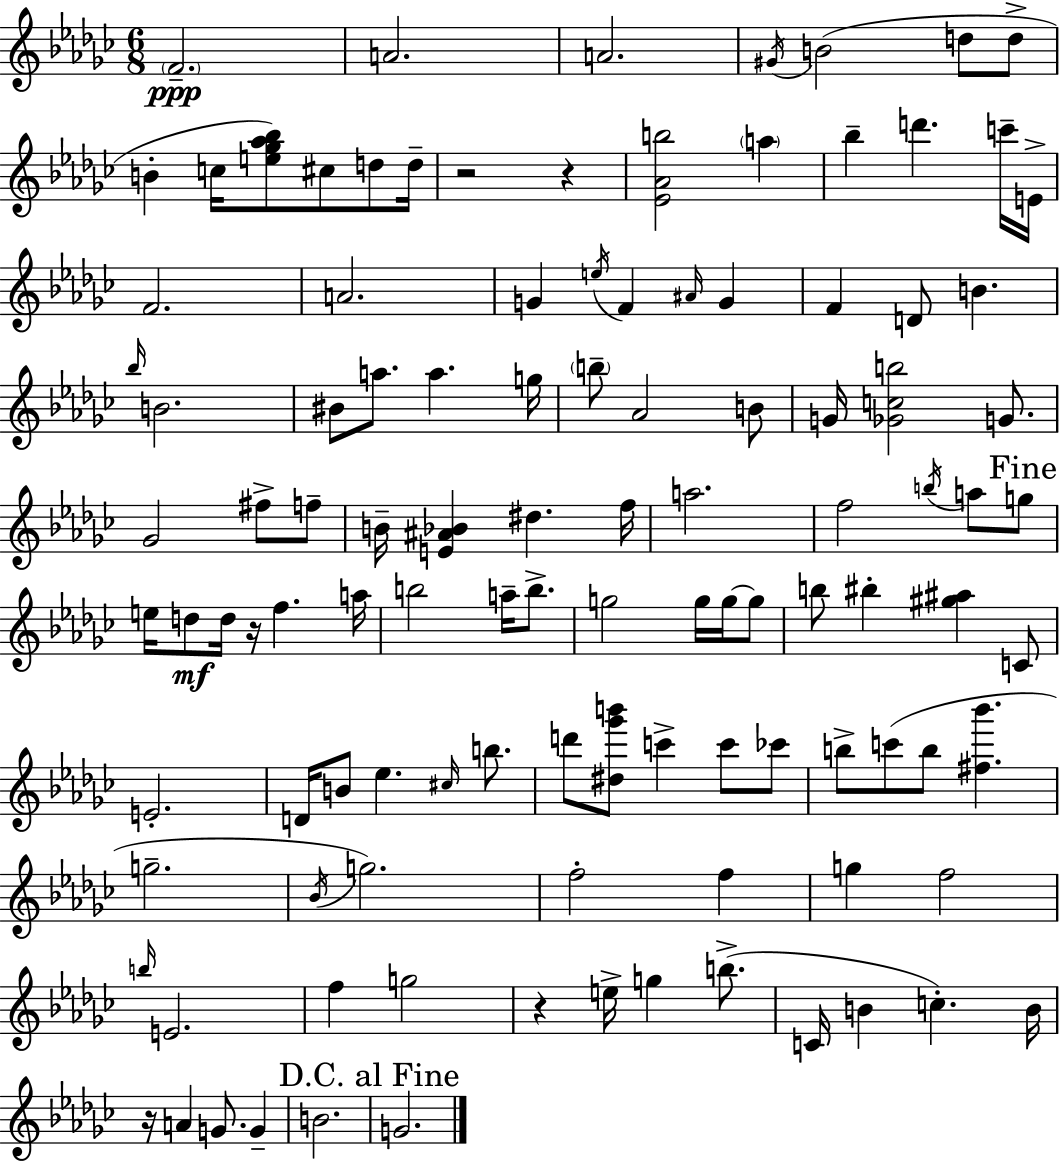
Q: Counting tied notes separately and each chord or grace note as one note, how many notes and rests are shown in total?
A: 112